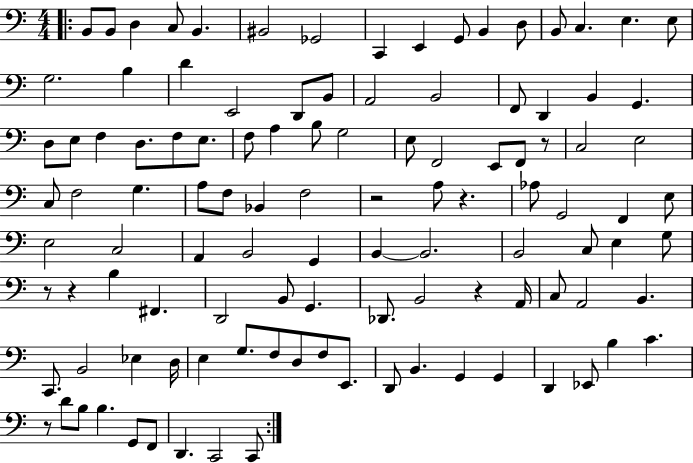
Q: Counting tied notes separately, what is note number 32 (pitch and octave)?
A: D3